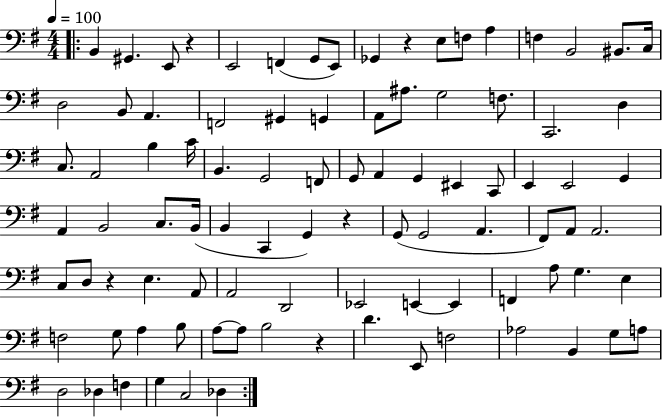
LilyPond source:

{
  \clef bass
  \numericTimeSignature
  \time 4/4
  \key g \major
  \tempo 4 = 100
  \repeat volta 2 { \bar ".|:" b,4 gis,4. e,8 r4 | e,2 f,4( g,8 e,8) | ges,4 r4 e8 f8 a4 | f4 b,2 bis,8. c16 | \break d2 b,8 a,4. | f,2 gis,4 g,4 | a,8 ais8. g2 f8. | c,2. d4 | \break c8. a,2 b4 c'16 | b,4. g,2 f,8 | g,8 a,4 g,4 eis,4 c,8 | e,4 e,2 g,4 | \break a,4 b,2 c8. b,16( | b,4 c,4 g,4) r4 | g,8( g,2 a,4. | fis,8) a,8 a,2. | \break c8 d8 r4 e4. a,8 | a,2 d,2 | ees,2 e,4~ e,4 | f,4 a8 g4. e4 | \break f2 g8 a4 b8 | a8~ a8 b2 r4 | d'4. e,8 f2 | aes2 b,4 g8 a8 | \break d2 des4 f4 | g4 c2 des4 | }
}